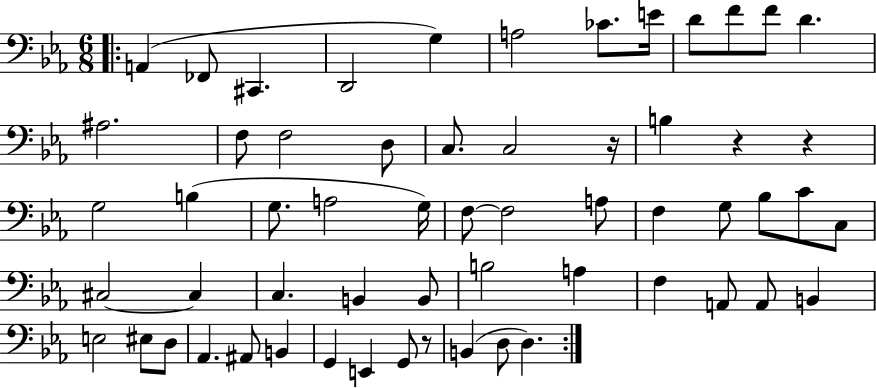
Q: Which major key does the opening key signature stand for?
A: Eb major